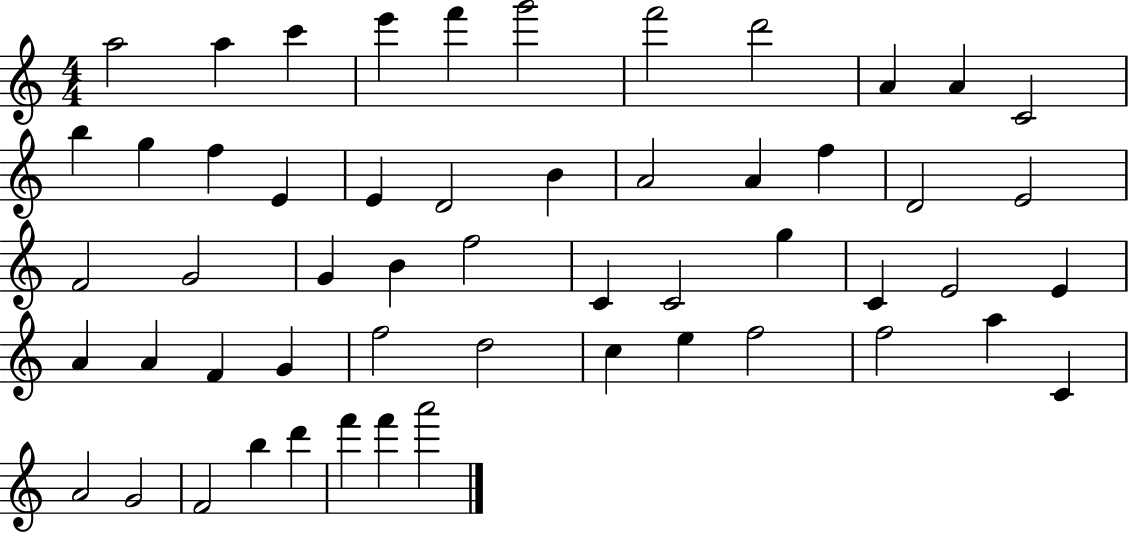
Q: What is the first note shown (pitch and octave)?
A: A5